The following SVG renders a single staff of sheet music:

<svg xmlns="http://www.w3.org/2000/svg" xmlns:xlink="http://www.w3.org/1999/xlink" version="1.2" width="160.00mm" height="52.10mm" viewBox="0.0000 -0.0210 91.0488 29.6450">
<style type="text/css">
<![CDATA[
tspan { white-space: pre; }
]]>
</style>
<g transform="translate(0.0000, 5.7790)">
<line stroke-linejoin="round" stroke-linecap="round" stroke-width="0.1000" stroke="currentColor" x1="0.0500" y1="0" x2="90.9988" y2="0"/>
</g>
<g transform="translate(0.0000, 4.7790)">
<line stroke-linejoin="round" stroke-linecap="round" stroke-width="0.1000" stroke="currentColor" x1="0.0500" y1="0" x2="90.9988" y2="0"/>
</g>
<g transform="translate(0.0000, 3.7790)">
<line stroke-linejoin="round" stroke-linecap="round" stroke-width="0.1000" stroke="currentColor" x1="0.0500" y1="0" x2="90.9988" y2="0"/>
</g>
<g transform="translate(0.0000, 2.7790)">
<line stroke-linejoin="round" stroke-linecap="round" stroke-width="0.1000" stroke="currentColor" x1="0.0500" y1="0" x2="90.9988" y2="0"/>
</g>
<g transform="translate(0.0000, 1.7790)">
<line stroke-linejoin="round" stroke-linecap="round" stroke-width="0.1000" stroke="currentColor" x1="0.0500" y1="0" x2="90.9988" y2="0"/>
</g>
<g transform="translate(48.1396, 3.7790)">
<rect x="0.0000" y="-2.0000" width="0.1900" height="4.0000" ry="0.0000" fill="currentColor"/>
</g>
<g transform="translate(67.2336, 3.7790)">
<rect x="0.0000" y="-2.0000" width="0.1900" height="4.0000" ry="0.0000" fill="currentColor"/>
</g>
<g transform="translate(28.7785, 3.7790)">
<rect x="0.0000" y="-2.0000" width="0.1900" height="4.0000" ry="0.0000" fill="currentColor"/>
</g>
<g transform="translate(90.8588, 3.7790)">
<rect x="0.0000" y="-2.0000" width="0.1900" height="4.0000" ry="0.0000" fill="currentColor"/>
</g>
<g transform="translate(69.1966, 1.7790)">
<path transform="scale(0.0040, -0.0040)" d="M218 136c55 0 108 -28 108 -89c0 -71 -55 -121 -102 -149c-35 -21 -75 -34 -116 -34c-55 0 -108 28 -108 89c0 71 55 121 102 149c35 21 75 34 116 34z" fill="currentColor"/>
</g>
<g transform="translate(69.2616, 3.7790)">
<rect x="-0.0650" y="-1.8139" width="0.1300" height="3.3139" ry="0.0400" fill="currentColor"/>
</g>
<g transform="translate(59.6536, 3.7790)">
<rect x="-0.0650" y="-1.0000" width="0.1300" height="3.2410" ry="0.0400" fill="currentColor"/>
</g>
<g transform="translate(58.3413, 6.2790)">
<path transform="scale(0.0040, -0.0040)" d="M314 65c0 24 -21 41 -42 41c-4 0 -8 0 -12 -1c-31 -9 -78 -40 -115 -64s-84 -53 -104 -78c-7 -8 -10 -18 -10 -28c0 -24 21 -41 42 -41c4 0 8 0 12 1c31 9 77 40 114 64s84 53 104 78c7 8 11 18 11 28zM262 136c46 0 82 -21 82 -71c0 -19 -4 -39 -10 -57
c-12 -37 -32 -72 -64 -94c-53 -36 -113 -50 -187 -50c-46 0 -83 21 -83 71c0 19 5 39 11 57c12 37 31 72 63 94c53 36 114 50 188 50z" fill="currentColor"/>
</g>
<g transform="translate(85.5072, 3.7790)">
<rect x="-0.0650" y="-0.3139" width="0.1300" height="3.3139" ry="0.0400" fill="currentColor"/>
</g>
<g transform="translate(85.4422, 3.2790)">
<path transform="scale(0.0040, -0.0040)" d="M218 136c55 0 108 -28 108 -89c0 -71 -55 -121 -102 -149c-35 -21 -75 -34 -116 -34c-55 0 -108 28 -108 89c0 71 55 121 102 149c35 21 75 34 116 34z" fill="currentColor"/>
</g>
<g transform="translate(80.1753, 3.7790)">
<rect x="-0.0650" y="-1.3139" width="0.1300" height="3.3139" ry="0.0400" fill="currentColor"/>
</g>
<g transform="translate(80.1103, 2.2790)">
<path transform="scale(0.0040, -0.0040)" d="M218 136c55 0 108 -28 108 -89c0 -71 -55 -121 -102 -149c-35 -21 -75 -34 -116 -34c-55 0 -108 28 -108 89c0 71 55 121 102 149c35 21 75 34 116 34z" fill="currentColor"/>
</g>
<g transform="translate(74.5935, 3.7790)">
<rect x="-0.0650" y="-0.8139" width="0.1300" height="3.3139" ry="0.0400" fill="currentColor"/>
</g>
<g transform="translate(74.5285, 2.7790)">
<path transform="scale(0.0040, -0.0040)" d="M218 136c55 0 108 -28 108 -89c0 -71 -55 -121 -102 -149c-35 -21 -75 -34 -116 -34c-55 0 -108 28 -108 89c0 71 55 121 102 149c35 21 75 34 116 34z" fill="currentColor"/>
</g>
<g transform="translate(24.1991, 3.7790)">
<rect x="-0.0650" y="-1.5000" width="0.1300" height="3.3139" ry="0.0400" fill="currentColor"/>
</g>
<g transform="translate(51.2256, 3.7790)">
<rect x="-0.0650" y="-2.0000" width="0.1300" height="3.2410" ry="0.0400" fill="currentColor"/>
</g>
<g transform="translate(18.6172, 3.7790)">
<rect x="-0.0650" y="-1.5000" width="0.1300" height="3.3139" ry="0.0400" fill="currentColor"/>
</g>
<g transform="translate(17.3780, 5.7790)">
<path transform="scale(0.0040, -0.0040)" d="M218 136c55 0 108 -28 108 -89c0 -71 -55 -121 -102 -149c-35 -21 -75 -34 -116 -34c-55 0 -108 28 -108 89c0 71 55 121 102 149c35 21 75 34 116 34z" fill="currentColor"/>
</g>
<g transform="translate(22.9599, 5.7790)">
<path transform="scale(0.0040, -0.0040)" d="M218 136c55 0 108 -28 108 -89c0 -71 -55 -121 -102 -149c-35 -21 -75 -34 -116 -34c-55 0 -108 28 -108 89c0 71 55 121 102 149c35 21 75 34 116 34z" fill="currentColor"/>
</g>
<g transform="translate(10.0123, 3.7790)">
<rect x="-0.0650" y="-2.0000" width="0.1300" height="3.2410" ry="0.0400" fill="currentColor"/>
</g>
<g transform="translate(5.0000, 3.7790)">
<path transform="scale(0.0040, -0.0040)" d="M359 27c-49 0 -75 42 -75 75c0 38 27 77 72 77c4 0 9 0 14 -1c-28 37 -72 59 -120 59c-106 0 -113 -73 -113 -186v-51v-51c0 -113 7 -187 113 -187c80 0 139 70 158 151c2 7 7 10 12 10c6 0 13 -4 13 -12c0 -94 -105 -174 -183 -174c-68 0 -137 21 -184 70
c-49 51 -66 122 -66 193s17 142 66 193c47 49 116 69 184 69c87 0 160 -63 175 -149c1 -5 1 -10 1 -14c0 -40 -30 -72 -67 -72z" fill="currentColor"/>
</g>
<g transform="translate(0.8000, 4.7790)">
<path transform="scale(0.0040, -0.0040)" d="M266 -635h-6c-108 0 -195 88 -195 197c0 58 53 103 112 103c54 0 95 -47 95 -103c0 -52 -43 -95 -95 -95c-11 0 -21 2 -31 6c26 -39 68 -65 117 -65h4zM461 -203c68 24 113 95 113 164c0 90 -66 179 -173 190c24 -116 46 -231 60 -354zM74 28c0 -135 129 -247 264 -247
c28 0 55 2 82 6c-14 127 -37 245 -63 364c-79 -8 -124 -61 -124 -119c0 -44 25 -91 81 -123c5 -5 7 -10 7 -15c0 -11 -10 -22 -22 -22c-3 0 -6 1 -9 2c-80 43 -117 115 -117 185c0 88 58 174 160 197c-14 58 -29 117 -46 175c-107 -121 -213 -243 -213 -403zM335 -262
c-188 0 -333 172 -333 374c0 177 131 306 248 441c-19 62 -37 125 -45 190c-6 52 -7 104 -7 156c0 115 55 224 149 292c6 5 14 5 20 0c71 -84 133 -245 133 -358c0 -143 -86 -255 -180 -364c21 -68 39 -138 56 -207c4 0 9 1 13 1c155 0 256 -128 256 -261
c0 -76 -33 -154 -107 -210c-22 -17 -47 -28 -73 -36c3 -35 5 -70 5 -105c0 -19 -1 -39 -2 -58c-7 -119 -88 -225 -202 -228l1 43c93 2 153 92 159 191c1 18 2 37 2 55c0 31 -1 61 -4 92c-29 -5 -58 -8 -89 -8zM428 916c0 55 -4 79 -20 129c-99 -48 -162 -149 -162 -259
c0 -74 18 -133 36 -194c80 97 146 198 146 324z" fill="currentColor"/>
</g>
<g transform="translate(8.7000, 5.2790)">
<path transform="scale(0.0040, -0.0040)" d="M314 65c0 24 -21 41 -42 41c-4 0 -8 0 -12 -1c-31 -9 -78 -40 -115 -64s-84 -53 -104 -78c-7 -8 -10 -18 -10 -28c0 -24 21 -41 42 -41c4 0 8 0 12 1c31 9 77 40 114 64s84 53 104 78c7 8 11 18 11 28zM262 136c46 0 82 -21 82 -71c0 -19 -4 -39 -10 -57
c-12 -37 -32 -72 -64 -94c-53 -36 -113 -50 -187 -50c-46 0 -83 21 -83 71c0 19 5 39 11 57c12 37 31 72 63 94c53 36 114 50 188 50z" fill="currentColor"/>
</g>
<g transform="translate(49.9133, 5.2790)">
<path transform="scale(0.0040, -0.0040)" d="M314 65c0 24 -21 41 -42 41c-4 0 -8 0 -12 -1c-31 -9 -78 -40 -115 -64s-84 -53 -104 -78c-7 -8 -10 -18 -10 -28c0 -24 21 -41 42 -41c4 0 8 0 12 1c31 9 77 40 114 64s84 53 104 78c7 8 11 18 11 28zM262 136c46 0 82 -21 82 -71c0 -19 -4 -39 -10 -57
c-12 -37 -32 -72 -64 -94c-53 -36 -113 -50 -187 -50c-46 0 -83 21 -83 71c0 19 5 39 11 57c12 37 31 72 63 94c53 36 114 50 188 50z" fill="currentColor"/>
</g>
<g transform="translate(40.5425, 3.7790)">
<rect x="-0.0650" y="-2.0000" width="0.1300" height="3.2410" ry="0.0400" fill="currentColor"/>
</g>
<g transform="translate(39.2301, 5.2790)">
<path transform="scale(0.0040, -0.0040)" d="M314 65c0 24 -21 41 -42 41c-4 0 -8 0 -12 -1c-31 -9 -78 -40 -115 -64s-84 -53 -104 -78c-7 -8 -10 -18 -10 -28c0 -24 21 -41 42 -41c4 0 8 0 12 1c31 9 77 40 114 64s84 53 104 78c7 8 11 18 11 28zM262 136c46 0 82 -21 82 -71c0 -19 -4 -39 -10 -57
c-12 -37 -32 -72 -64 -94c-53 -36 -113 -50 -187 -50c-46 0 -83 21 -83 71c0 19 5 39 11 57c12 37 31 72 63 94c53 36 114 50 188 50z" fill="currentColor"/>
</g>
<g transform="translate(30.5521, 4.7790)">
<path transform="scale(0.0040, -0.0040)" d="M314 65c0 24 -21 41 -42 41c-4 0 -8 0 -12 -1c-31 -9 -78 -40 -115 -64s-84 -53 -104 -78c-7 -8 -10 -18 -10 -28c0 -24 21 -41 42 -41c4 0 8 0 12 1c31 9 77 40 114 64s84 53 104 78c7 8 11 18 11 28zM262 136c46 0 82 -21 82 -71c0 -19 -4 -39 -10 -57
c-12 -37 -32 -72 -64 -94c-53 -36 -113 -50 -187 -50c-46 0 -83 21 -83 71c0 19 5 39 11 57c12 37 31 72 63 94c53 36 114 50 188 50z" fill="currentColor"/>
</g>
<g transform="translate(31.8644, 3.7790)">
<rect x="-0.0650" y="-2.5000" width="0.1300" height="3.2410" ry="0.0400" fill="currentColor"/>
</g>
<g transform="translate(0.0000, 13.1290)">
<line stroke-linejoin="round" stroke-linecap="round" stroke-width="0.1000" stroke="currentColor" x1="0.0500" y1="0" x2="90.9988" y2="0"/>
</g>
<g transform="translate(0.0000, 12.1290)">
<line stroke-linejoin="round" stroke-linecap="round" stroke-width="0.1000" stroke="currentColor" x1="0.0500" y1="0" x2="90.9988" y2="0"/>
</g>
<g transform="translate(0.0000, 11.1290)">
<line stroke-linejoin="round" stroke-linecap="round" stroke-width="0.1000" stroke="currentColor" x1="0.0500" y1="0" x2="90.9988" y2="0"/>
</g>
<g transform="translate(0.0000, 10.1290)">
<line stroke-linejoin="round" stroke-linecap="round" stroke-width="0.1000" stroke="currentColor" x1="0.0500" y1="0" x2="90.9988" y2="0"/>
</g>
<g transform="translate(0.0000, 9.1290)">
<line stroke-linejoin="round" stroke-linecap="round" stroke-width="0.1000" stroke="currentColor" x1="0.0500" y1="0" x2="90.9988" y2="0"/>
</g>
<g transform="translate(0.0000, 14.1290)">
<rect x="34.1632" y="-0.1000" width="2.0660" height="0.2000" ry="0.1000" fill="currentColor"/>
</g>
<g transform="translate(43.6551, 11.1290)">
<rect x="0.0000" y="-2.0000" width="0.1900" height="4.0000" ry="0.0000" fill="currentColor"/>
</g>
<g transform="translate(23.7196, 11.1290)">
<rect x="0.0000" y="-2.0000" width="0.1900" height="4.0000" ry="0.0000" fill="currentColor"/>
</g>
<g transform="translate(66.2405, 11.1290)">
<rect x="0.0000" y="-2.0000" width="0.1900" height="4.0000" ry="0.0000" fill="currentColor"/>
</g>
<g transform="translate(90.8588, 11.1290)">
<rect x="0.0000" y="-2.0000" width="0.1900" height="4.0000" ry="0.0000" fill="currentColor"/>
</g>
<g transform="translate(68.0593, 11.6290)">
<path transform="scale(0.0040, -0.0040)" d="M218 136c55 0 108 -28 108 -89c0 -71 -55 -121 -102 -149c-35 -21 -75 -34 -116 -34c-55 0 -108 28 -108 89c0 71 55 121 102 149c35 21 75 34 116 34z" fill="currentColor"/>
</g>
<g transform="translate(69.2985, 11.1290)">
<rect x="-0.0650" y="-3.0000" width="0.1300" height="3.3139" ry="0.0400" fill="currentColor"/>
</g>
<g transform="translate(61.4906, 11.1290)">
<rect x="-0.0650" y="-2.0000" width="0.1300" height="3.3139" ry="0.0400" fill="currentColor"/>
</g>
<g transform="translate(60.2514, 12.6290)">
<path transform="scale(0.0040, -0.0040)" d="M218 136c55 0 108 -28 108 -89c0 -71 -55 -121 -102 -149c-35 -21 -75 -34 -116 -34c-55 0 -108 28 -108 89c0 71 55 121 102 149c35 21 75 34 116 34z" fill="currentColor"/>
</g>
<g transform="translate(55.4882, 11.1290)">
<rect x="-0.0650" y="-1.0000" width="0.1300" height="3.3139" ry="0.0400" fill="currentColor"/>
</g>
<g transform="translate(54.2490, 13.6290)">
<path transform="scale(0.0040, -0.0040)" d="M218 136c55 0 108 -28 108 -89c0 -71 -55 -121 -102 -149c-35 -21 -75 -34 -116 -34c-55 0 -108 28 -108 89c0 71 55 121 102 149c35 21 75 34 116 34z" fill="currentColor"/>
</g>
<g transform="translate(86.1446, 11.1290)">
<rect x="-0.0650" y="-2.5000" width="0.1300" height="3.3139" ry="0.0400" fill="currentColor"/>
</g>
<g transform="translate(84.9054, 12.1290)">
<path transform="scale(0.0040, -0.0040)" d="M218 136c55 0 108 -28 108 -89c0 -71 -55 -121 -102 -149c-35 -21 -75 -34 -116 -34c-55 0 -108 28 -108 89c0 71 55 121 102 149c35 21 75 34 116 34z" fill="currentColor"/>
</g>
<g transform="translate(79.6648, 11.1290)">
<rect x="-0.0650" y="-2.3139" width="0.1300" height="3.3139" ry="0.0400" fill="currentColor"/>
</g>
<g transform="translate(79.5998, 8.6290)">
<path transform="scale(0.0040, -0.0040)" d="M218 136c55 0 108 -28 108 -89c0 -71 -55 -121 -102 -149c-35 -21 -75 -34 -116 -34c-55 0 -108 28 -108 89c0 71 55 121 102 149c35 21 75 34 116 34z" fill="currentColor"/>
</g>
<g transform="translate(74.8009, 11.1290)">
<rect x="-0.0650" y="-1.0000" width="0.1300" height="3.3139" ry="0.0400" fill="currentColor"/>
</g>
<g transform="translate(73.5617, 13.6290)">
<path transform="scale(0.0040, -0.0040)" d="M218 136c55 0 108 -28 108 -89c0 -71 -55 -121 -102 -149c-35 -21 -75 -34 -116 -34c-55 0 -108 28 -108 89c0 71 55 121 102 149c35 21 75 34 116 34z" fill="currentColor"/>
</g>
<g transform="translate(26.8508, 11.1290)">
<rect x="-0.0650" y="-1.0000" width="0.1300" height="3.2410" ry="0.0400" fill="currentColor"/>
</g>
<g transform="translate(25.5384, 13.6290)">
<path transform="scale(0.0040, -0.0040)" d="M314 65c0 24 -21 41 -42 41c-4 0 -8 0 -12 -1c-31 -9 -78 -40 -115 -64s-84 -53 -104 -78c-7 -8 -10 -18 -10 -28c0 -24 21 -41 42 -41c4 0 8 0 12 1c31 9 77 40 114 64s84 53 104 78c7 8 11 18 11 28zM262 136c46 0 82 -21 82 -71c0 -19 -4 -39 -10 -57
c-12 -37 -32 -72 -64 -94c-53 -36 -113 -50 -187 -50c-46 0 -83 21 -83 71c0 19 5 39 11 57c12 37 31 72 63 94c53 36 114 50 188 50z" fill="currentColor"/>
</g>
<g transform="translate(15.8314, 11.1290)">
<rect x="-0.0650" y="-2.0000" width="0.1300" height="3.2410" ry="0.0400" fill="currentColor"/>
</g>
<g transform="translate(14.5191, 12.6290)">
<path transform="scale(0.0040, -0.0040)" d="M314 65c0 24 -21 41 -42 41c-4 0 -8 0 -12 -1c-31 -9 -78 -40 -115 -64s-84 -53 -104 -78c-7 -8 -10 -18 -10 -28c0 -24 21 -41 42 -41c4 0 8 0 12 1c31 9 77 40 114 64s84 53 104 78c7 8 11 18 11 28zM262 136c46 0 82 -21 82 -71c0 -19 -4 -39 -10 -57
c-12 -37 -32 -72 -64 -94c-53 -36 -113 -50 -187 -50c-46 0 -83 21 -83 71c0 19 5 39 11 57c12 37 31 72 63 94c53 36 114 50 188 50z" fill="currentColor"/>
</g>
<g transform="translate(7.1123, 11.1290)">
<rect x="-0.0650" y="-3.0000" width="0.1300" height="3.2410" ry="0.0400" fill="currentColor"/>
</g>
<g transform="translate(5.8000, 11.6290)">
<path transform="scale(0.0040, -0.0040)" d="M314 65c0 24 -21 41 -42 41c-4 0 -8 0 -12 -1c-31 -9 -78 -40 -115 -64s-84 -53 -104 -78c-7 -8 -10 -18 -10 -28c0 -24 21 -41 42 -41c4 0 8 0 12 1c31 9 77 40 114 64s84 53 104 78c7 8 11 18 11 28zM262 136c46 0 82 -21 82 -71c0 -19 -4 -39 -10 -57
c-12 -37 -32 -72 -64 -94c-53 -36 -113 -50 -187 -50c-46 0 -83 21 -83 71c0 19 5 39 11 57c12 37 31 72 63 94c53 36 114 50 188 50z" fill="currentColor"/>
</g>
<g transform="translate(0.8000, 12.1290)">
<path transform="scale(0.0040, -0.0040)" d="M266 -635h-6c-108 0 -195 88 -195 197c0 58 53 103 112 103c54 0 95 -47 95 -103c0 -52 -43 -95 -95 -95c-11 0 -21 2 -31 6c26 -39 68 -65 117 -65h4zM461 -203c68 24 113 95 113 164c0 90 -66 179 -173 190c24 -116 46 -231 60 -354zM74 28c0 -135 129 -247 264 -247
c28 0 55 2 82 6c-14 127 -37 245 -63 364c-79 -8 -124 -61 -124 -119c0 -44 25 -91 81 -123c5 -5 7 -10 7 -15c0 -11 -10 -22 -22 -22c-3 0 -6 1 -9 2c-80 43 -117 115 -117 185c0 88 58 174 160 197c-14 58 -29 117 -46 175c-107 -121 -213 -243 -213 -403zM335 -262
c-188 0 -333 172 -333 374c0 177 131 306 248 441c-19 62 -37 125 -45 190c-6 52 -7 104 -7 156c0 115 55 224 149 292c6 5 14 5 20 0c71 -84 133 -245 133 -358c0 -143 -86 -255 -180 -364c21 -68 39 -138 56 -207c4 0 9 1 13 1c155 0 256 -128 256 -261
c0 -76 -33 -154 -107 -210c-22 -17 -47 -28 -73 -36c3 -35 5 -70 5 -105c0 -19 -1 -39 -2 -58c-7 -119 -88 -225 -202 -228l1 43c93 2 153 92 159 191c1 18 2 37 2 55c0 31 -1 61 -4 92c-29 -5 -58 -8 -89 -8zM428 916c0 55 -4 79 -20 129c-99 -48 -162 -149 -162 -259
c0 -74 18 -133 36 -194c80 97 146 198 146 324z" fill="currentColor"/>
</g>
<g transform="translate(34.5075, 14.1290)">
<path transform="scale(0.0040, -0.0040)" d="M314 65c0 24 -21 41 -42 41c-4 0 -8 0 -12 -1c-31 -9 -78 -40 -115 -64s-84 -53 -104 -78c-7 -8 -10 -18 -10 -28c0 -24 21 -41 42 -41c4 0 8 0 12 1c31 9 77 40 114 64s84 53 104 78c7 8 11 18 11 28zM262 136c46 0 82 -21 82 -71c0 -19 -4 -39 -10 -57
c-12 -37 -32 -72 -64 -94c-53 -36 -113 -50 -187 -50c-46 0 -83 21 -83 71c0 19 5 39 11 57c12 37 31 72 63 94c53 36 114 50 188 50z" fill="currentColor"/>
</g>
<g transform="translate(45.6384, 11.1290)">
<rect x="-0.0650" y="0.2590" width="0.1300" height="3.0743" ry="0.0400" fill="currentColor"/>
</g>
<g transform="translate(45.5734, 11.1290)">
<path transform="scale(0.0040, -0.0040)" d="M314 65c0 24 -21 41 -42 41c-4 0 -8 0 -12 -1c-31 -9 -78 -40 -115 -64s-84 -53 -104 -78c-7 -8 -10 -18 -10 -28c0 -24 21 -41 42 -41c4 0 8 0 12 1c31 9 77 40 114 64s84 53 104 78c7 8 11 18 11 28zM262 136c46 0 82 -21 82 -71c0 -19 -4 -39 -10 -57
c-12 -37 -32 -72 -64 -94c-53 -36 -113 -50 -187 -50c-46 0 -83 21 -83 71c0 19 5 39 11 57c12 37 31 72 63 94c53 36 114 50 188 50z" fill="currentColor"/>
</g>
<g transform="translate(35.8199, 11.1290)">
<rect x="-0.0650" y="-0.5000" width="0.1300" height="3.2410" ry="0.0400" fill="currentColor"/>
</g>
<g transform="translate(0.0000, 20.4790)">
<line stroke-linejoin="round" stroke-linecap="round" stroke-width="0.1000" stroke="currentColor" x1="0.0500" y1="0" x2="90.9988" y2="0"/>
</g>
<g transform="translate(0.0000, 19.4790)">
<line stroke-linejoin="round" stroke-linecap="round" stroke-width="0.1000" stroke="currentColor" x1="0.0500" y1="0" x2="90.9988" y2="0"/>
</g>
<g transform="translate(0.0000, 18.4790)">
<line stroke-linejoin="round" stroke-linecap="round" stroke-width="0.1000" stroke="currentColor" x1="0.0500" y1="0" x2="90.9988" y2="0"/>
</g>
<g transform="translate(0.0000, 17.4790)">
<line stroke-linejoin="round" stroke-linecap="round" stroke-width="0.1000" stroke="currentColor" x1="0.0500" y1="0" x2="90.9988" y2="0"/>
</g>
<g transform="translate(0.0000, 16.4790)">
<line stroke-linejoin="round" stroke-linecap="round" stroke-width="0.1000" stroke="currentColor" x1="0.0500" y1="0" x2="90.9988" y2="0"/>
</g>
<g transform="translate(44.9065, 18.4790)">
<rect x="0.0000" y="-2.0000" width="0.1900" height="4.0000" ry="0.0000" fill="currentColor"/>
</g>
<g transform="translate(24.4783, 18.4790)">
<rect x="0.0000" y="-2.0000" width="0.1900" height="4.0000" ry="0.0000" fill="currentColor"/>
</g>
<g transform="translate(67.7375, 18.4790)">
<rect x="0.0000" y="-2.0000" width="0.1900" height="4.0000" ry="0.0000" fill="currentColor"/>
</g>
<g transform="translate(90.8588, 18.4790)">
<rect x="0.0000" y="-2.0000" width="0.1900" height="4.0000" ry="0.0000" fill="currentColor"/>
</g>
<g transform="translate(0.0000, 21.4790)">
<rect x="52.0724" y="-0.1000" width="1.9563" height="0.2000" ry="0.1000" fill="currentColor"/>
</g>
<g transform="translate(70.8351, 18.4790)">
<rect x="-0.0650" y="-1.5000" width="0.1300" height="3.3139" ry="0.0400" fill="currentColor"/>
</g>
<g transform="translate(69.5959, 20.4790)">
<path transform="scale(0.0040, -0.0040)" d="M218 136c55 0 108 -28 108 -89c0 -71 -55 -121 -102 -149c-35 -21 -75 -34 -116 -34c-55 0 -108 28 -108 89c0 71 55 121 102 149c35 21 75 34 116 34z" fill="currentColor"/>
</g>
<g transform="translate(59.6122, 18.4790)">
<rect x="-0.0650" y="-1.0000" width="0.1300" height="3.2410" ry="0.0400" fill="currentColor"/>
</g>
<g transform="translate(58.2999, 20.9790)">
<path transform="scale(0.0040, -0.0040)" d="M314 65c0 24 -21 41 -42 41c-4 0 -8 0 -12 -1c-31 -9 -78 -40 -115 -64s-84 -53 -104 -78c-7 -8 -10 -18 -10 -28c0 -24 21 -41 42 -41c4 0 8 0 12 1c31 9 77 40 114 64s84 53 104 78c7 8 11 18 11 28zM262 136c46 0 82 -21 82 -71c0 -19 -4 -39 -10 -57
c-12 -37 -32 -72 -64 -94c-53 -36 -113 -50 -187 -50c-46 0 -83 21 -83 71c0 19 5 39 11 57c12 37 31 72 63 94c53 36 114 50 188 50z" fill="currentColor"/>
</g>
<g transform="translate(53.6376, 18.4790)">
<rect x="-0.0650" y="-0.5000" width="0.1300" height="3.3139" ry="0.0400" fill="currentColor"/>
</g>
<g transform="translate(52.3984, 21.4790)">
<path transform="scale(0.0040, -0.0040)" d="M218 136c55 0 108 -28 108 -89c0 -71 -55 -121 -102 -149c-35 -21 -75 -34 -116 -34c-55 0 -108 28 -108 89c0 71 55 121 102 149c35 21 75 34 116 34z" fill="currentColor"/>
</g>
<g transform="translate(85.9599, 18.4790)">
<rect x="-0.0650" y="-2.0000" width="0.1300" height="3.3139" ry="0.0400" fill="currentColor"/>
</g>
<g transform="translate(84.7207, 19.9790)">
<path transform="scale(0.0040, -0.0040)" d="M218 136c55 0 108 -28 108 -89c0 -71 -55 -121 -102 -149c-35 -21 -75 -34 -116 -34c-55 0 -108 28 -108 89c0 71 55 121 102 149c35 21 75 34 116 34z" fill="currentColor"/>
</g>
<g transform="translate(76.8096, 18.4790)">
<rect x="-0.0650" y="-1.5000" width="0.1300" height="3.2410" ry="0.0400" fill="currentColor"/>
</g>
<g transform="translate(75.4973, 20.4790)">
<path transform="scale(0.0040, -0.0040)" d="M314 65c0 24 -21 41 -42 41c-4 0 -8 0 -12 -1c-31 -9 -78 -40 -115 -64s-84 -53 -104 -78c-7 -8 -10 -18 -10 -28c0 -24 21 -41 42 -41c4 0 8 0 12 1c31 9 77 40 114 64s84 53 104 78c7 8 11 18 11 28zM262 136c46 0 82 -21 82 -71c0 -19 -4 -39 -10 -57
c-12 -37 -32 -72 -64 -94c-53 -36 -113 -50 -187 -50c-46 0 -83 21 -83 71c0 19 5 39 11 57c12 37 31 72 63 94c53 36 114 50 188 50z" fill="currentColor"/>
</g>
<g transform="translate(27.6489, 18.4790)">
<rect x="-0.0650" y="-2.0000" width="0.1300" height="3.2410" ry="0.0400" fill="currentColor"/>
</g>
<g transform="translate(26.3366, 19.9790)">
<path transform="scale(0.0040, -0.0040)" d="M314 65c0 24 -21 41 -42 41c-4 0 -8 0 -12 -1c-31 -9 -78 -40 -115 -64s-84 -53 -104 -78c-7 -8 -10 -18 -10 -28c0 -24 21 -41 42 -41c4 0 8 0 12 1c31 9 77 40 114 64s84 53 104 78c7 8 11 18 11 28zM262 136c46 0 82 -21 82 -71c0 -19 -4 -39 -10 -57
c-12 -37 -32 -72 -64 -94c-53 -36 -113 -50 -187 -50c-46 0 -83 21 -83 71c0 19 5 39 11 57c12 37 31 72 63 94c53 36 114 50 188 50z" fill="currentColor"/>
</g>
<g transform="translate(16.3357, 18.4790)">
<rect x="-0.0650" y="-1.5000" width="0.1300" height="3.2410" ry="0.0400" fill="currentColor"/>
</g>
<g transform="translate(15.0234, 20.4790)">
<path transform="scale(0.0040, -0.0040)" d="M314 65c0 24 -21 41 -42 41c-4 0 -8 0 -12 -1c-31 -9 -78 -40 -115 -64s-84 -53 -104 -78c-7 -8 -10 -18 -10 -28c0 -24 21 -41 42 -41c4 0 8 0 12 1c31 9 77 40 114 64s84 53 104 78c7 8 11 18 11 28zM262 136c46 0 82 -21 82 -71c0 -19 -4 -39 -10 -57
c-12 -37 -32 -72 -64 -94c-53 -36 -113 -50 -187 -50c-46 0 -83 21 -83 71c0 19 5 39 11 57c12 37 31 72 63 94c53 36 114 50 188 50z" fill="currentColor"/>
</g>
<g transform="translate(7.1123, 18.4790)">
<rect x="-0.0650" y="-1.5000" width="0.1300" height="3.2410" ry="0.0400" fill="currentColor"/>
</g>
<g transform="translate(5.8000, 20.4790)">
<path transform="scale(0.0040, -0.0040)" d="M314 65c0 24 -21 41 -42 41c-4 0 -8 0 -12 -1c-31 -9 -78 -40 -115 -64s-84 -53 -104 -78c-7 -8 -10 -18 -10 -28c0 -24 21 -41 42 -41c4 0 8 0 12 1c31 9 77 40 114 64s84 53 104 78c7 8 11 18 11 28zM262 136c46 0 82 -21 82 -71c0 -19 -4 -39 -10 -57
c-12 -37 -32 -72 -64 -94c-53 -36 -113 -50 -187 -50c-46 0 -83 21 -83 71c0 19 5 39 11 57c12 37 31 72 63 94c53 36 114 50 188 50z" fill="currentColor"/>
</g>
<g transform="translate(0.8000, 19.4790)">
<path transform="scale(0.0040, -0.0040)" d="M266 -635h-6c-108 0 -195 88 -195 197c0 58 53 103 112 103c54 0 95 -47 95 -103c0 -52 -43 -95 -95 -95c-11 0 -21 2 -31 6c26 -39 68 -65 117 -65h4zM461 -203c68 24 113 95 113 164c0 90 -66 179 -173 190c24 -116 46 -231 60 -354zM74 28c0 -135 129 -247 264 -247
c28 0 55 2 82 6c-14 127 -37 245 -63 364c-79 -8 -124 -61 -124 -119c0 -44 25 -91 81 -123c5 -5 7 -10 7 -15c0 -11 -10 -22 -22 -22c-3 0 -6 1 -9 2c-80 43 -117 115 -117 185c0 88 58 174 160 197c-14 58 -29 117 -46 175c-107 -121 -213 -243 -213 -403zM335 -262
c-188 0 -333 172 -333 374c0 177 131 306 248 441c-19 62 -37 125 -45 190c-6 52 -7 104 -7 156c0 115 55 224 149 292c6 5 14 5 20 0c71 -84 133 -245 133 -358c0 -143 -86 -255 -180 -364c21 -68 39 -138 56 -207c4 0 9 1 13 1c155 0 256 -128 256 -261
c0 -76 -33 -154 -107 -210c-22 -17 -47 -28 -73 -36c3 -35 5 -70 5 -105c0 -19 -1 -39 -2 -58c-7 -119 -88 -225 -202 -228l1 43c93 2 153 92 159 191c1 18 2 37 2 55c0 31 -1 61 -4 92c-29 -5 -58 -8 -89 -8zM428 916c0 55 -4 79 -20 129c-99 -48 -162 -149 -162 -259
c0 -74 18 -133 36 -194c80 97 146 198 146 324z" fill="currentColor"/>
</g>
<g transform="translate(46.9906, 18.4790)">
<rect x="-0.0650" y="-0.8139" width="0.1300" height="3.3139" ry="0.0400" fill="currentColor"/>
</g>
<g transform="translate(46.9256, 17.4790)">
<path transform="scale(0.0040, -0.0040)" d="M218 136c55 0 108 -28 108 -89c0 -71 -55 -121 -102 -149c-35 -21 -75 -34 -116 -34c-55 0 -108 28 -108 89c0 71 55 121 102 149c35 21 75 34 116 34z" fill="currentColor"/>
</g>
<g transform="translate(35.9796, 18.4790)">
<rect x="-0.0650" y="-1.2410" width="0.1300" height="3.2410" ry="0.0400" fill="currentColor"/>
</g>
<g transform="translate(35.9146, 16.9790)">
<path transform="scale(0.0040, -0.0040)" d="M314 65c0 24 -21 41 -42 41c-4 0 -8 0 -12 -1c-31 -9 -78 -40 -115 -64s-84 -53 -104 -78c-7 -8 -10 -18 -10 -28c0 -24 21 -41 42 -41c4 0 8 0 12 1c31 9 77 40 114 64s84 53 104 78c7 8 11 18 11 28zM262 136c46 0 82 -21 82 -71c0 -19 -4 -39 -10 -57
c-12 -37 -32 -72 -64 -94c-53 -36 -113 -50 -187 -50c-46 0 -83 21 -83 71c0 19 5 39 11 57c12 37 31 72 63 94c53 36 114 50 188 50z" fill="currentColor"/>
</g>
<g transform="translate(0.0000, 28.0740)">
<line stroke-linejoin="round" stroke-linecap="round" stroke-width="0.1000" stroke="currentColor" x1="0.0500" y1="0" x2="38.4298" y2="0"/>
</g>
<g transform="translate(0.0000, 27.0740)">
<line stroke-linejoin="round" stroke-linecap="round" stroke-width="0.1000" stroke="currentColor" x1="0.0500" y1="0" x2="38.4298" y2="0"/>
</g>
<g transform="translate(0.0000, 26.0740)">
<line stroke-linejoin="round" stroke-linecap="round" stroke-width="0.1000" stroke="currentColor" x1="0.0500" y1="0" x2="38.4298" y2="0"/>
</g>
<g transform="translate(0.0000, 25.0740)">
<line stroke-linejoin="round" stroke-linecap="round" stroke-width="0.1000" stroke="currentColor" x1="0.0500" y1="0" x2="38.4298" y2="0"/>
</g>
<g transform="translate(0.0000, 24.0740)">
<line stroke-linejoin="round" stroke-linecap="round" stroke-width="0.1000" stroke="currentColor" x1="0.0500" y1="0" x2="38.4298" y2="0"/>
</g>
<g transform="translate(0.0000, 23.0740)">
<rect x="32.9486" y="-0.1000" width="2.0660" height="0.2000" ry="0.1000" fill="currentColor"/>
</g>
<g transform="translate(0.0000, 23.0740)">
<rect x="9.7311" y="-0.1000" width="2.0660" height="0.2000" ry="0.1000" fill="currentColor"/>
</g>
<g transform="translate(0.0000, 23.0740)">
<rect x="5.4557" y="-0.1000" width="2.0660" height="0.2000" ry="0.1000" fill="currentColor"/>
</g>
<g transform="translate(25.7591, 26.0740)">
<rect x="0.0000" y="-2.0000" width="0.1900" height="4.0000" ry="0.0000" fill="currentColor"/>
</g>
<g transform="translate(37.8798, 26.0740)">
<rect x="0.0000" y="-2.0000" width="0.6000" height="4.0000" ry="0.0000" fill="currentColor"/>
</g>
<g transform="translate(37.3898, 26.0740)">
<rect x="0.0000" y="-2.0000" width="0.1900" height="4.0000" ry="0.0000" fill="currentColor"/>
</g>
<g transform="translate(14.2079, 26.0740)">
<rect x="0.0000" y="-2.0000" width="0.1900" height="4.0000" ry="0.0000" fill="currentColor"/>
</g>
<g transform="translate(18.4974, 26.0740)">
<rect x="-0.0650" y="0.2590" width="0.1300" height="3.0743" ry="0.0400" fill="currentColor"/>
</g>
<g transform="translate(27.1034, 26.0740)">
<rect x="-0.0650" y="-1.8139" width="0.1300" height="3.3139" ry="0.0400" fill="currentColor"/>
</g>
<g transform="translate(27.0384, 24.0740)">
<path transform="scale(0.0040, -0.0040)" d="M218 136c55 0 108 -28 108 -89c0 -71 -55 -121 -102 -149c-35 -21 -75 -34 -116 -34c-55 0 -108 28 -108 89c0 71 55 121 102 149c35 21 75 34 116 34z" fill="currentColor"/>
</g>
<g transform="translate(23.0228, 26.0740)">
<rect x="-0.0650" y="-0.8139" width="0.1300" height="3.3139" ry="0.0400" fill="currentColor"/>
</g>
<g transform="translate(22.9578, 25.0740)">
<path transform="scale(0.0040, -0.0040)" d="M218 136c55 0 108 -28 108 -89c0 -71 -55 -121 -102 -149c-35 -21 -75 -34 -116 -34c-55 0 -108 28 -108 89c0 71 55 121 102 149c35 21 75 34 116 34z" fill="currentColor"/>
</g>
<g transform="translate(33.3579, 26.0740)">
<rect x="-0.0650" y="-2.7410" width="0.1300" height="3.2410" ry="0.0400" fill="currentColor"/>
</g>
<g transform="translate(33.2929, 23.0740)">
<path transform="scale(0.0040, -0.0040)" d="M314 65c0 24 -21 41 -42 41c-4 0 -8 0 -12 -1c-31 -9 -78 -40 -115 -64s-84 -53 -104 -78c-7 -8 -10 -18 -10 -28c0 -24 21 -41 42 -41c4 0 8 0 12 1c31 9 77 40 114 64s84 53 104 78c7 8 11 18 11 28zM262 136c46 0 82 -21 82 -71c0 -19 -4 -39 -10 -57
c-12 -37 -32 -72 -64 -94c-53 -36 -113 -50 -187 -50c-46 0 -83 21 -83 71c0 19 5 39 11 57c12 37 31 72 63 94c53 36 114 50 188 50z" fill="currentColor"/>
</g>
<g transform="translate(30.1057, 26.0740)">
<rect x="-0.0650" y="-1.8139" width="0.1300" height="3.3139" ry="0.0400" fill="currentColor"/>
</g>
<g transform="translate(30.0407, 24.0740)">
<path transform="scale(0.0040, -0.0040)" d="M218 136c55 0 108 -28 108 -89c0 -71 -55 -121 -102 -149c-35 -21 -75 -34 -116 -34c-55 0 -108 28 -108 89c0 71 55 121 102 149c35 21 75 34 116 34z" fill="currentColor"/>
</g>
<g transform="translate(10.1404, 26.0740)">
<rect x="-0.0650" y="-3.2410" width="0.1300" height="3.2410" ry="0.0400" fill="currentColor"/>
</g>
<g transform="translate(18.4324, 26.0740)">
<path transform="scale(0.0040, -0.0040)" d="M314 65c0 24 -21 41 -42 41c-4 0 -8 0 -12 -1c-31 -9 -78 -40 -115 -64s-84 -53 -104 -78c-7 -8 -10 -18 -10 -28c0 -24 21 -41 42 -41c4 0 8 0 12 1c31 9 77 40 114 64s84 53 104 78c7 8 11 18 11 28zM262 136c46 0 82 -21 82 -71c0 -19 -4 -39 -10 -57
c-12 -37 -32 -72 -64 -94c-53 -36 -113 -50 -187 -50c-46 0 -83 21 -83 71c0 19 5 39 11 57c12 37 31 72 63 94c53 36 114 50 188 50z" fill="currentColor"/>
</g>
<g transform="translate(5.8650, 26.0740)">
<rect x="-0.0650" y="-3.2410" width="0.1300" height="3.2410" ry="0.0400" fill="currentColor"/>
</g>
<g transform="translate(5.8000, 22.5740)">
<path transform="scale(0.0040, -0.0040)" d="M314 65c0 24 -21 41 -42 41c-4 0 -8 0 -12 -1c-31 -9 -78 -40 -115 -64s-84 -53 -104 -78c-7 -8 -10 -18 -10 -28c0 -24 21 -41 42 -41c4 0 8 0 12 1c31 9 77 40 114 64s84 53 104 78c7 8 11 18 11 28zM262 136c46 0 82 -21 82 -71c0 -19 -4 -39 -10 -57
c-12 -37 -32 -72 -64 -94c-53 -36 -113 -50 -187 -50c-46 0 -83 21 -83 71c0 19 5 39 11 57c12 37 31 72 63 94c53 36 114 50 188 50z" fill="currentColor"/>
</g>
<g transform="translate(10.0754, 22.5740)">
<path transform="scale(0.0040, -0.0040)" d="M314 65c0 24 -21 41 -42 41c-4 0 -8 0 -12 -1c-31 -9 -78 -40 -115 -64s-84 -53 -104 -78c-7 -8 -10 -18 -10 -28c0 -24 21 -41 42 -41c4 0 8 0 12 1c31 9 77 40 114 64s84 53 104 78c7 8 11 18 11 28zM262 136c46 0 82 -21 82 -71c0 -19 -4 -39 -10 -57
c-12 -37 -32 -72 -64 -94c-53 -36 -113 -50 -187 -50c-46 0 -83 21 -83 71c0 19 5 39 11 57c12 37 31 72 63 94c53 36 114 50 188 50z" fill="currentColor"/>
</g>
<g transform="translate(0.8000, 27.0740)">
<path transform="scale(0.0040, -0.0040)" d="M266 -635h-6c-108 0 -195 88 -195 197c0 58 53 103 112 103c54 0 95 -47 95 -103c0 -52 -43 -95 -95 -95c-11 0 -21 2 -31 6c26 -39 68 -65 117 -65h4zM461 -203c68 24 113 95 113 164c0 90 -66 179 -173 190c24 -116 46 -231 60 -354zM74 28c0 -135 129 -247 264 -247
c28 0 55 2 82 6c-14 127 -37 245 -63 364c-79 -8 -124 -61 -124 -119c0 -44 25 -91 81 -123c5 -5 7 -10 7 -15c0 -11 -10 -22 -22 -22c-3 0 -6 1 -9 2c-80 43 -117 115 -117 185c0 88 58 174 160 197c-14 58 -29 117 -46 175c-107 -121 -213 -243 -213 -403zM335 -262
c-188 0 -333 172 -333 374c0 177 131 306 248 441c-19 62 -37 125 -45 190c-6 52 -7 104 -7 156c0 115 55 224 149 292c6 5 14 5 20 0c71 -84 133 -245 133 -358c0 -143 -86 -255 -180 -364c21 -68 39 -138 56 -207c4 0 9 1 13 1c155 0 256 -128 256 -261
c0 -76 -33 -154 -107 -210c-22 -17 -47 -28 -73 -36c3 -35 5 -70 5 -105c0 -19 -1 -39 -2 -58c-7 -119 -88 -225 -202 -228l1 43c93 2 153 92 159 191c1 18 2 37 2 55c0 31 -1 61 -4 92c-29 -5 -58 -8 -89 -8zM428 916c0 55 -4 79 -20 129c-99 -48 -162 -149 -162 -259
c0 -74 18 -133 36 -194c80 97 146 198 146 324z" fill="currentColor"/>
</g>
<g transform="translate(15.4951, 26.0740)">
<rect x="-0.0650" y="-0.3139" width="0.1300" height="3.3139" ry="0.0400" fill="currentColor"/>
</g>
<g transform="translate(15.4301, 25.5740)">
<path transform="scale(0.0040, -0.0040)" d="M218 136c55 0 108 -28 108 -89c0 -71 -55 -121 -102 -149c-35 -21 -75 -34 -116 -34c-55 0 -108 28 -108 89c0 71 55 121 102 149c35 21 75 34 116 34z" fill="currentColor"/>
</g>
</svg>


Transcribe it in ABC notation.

X:1
T:
M:C
L:1/8
K:C
F4 E2 E2 | G4 F4 | F4 D4 | f2 d2 e2 c2 |
A4 F4 | D4 C4 | B4 D2 F2 | A2 D2 g2 G2 |
E4 E4 | F4 e4 | d2 C2 D4 | E2 E4 F2 |
b4 b4 | c2 B4 d2 | f2 f2 a4 |]